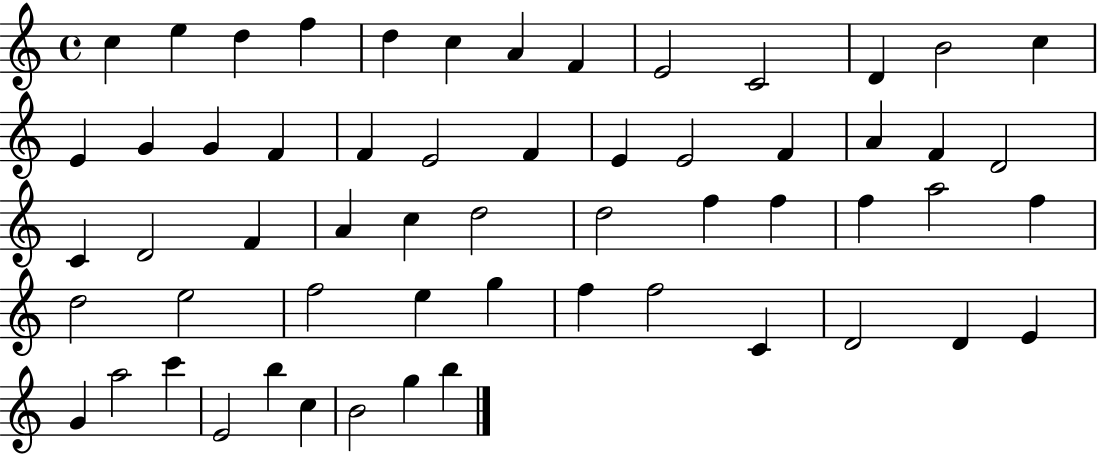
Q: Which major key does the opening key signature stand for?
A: C major